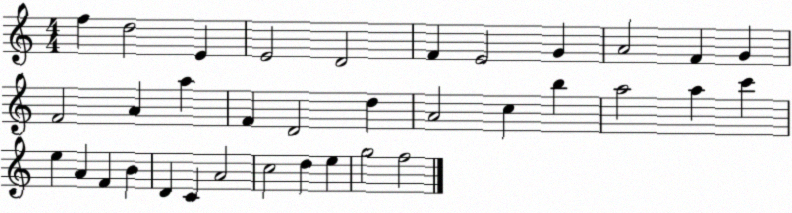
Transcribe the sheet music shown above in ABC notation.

X:1
T:
M:4/4
L:1/8
K:C
f2 d4 E2 | E4 D4 | F2 E4 G2 | A4 F2 G2 |
F4 A2 a2 | F2 D4 d2 | A4 c2 b2 | a4 a2 c'2 |
e2 A2 F2 B2 | D2 C2 A4 | c4 d2 e2 | g4 f4 |]